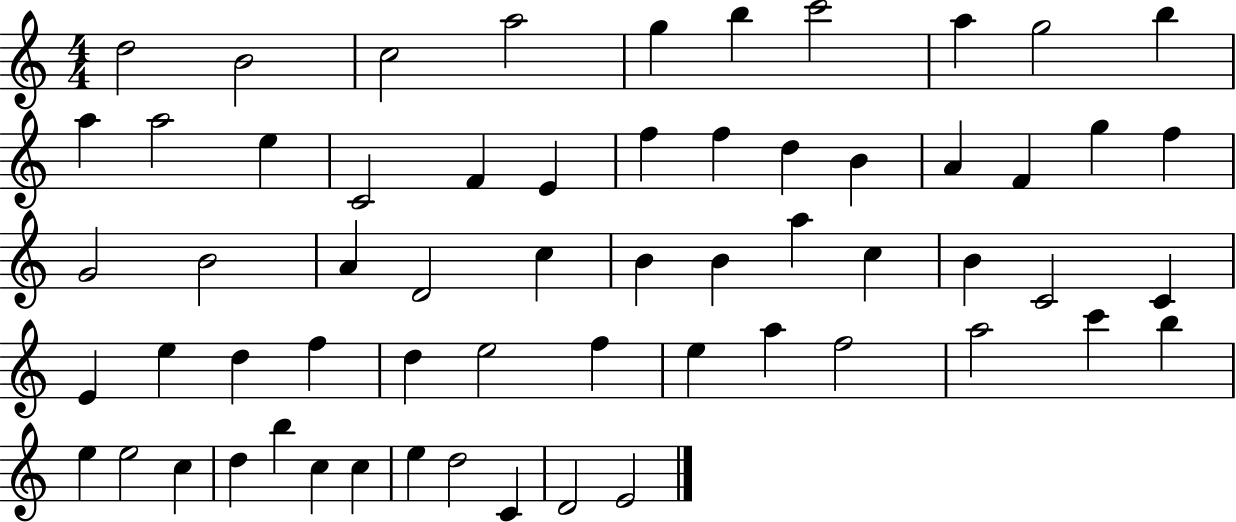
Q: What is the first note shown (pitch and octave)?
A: D5